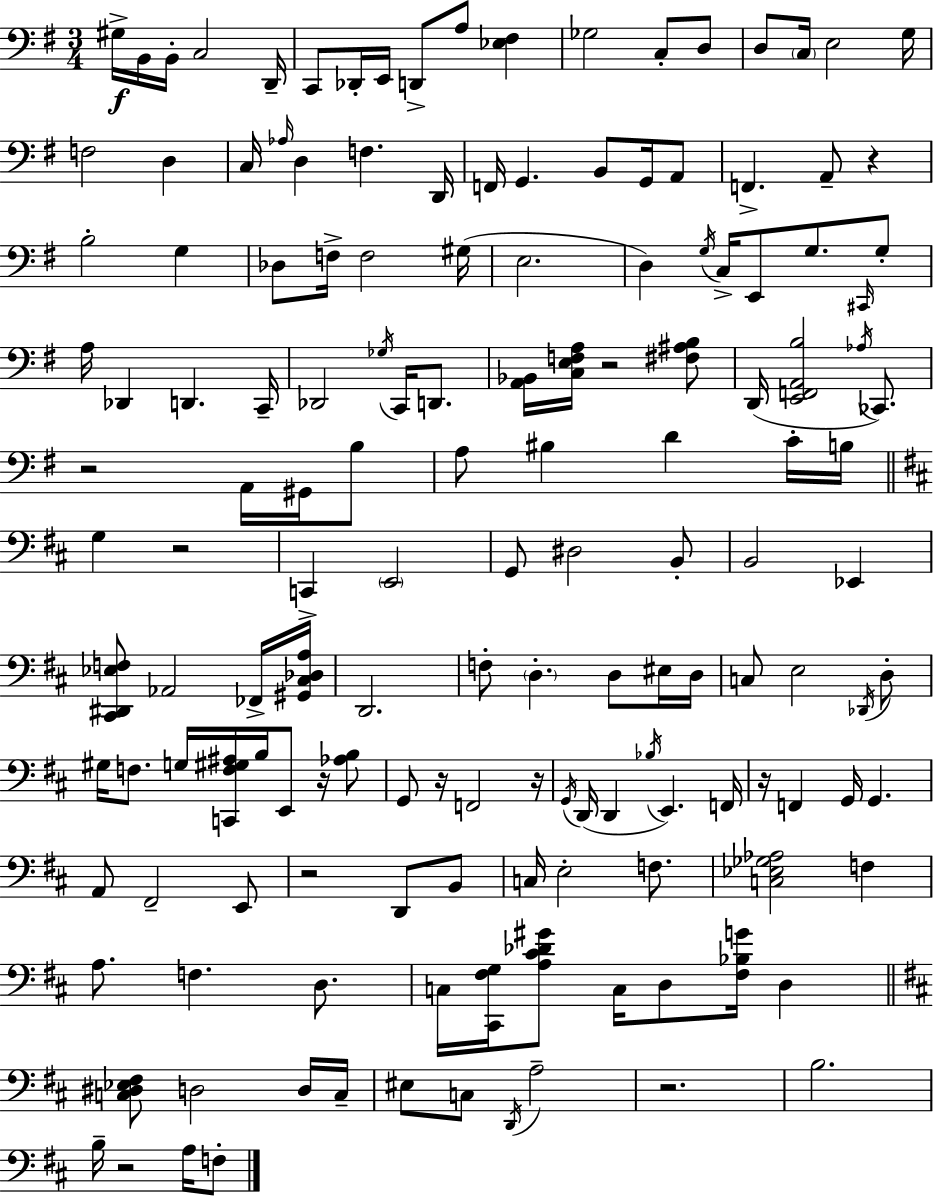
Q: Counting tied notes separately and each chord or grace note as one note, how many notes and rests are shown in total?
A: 152